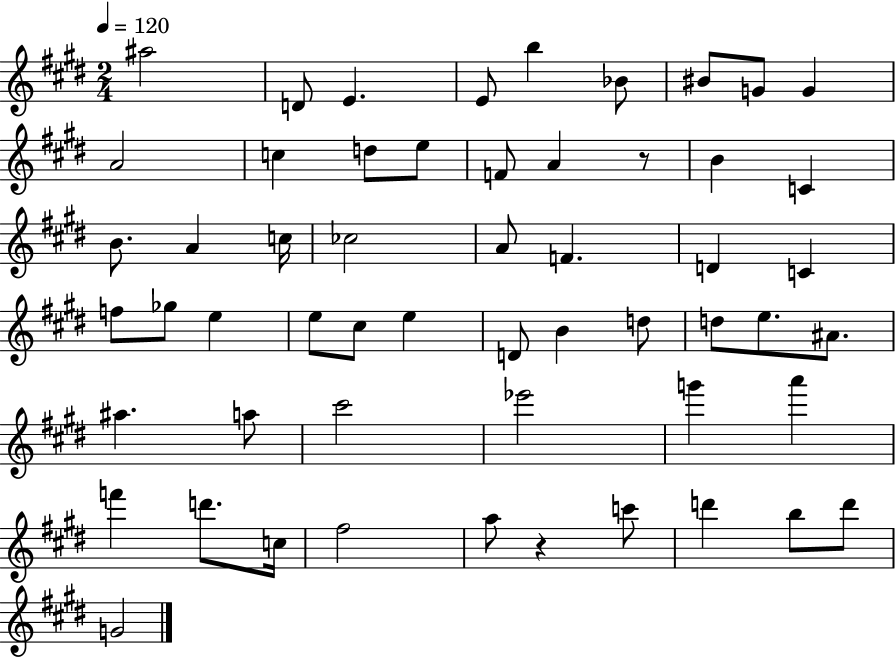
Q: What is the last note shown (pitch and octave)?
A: G4